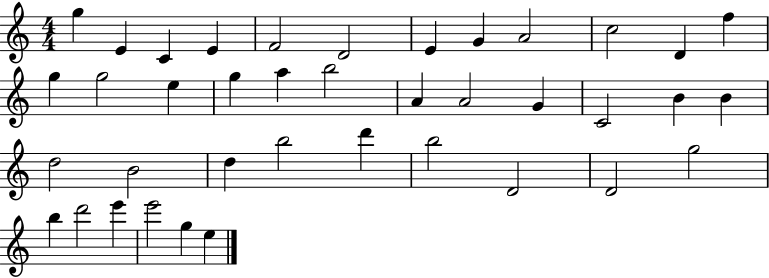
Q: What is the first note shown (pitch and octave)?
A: G5